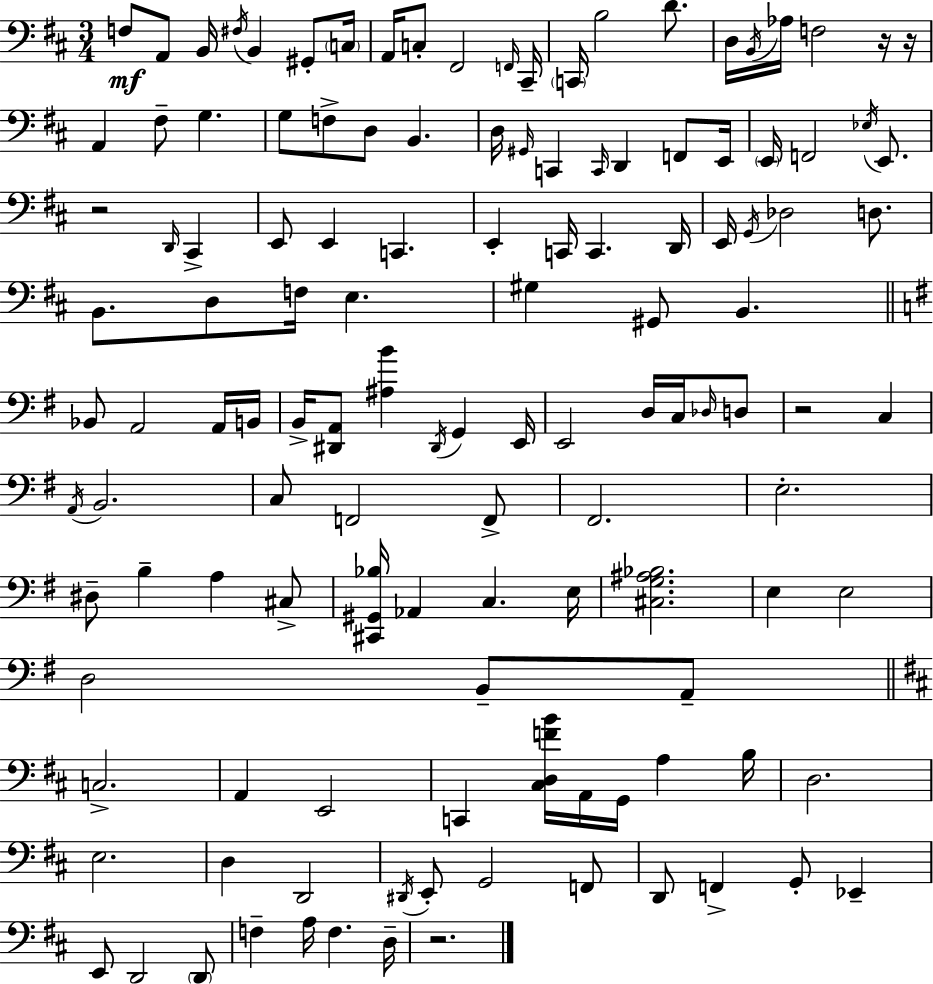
X:1
T:
M:3/4
L:1/8
K:D clef=bass
!mf!=F, A,, B,,/2 {/^F,/2} B,,2 .^G,, =C,/2 | A,,/2 .=C, F,,4 {=F,,/2} !tenuto!^C,,/2 | =C,,/2 B,4 D3/2 | D,/2 {/B,,/2} _A,/2 =F,4 z/2 z/2 |
A,,2 !tenuto!F, G,3 | G, !accent!=F, D, B,,3 | D,/2 {^G,,/2} =C,,2 {=C,,/2} D,,2 =F,, E,,/2 | E,,/2 =F,,4 {/_E,/2} =E,,3/2 |
z4 {D,,/2} !accent!C,,2 | E,, E,,2 =C,,3 | .E,,2 =C,,/2 =C,,3 D,,/2 | E,,/2 {/G,,/2} _D,4 =D,3/2 |
B,,3/2 D, =F,/2 E,3 | ^G,2 ^G,, B,,3 ||
K:G clef=bass
_B,, A,,4 A,,/2 =B,,/2 | !accent!B,,/2 [^D,,A,,] [^A,B]2 {/^D,,/2} G,,2 E,,/2 | E,,4 D,/2 C,/2 {_D,/2} =D, | z4 C,2 |
{/A,,/2} B,,6 | C, =F,,4 !accent!=F,, | F,,6 | .E,6 |
!tenuto!^D, !tenuto!B,2 A,2 !accent!^C, | [^C,,^G,,_B,]/2 _A,,2 =C,3 E,/2 | [^C,G,^A,_B,]6 | E,2 E,4 |
D,4 !tenuto!B,, !tenuto!A,, ||
K:Bm clef=bass
!accent!=C,6 | A,,2 E,,4 | =C,,2 [^C,D,=FB]/2 A,,/2 G,,/2 A,2 B,/2 | D,6 |
E,6 | D,2 D,,4 | {/^D,,/2} .E,, G,,4 =F,, | D,, !accent!=F,,2 .G,, !tenuto!_E,,2 |
E,, D,,4 D,, | !tenuto!=F,2 A,/2 =F,3 !tenuto!D,/2 | z6 |]